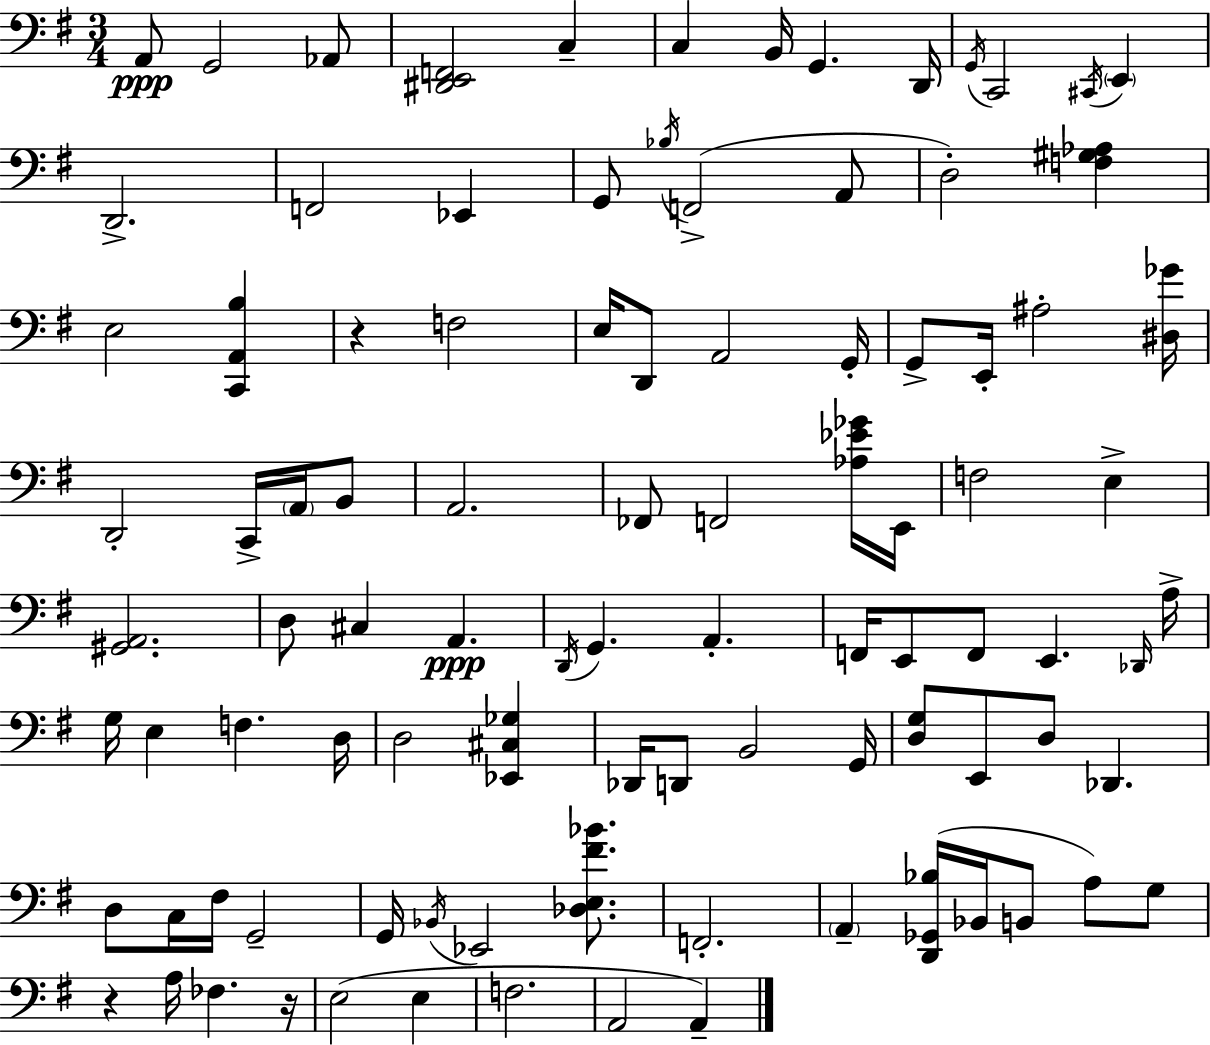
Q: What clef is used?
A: bass